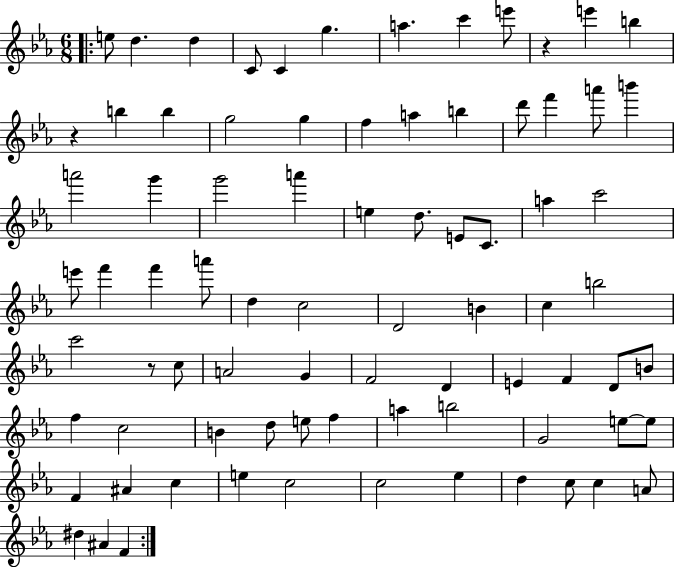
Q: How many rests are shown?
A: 3